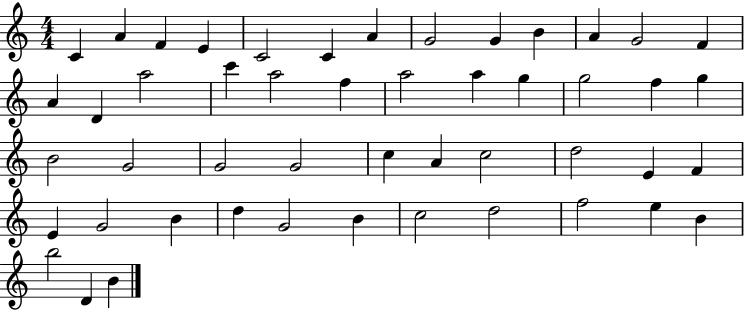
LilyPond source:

{
  \clef treble
  \numericTimeSignature
  \time 4/4
  \key c \major
  c'4 a'4 f'4 e'4 | c'2 c'4 a'4 | g'2 g'4 b'4 | a'4 g'2 f'4 | \break a'4 d'4 a''2 | c'''4 a''2 f''4 | a''2 a''4 g''4 | g''2 f''4 g''4 | \break b'2 g'2 | g'2 g'2 | c''4 a'4 c''2 | d''2 e'4 f'4 | \break e'4 g'2 b'4 | d''4 g'2 b'4 | c''2 d''2 | f''2 e''4 b'4 | \break b''2 d'4 b'4 | \bar "|."
}